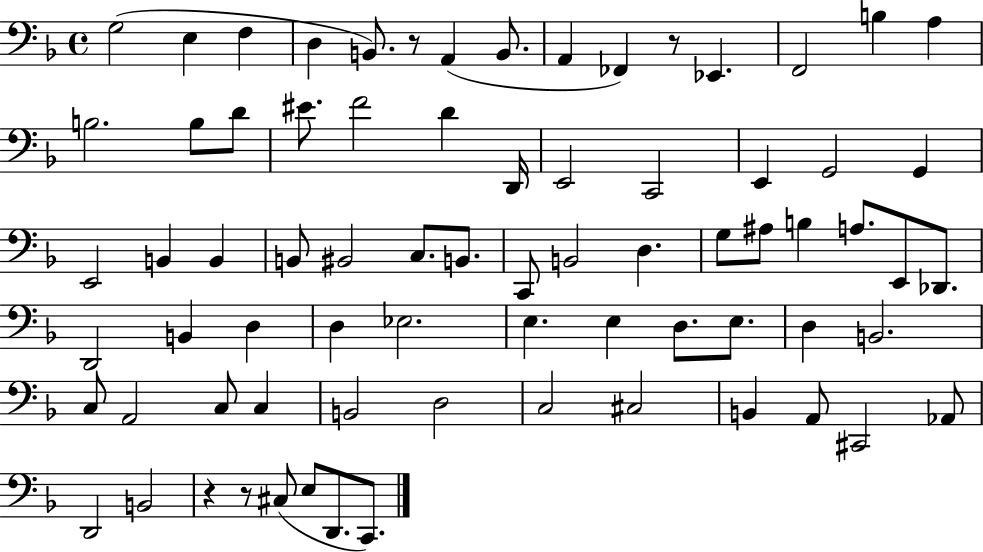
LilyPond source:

{
  \clef bass
  \time 4/4
  \defaultTimeSignature
  \key f \major
  g2( e4 f4 | d4 b,8.) r8 a,4( b,8. | a,4 fes,4) r8 ees,4. | f,2 b4 a4 | \break b2. b8 d'8 | eis'8. f'2 d'4 d,16 | e,2 c,2 | e,4 g,2 g,4 | \break e,2 b,4 b,4 | b,8 bis,2 c8. b,8. | c,8 b,2 d4. | g8 ais8 b4 a8. e,8 des,8. | \break d,2 b,4 d4 | d4 ees2. | e4. e4 d8. e8. | d4 b,2. | \break c8 a,2 c8 c4 | b,2 d2 | c2 cis2 | b,4 a,8 cis,2 aes,8 | \break d,2 b,2 | r4 r8 cis8( e8 d,8. c,8.) | \bar "|."
}